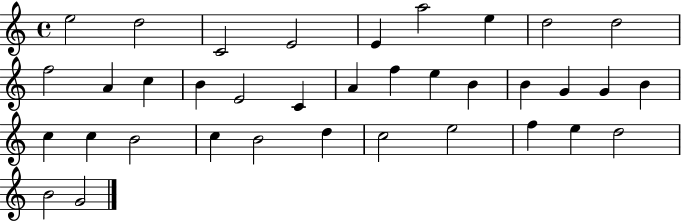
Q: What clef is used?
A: treble